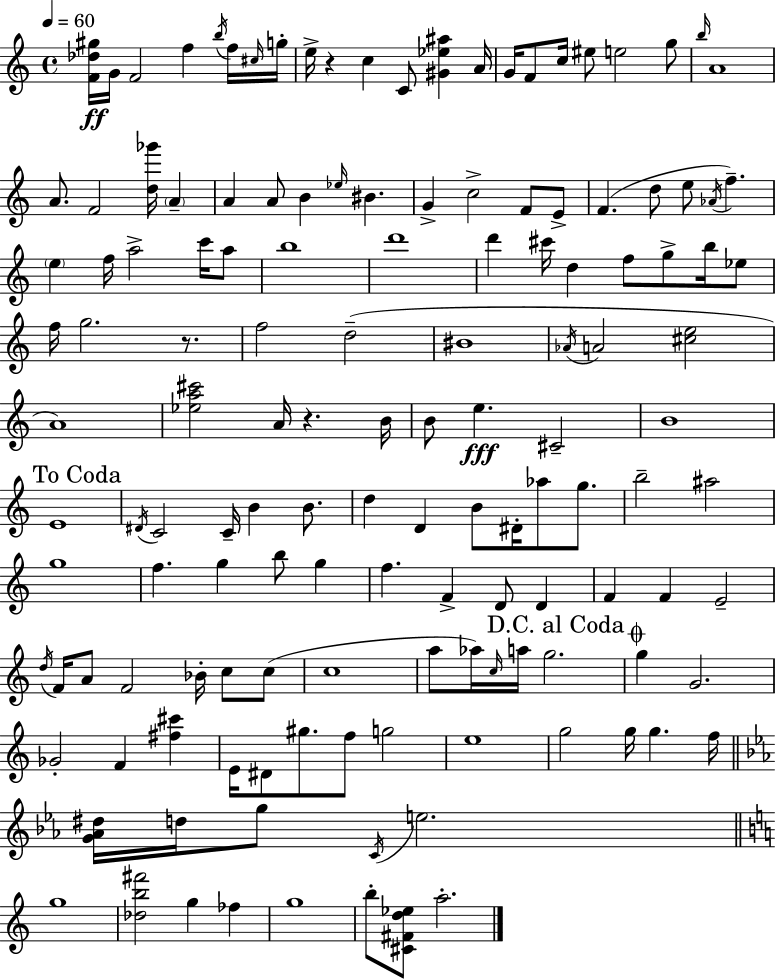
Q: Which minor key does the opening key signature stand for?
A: A minor